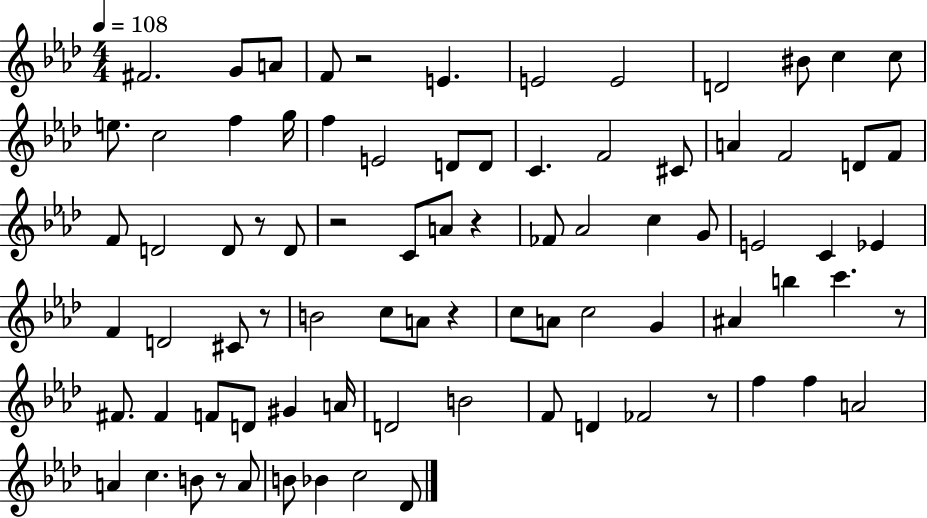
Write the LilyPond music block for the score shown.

{
  \clef treble
  \numericTimeSignature
  \time 4/4
  \key aes \major
  \tempo 4 = 108
  fis'2. g'8 a'8 | f'8 r2 e'4. | e'2 e'2 | d'2 bis'8 c''4 c''8 | \break e''8. c''2 f''4 g''16 | f''4 e'2 d'8 d'8 | c'4. f'2 cis'8 | a'4 f'2 d'8 f'8 | \break f'8 d'2 d'8 r8 d'8 | r2 c'8 a'8 r4 | fes'8 aes'2 c''4 g'8 | e'2 c'4 ees'4 | \break f'4 d'2 cis'8 r8 | b'2 c''8 a'8 r4 | c''8 a'8 c''2 g'4 | ais'4 b''4 c'''4. r8 | \break fis'8. fis'4 f'8 d'8 gis'4 a'16 | d'2 b'2 | f'8 d'4 fes'2 r8 | f''4 f''4 a'2 | \break a'4 c''4. b'8 r8 a'8 | b'8 bes'4 c''2 des'8 | \bar "|."
}